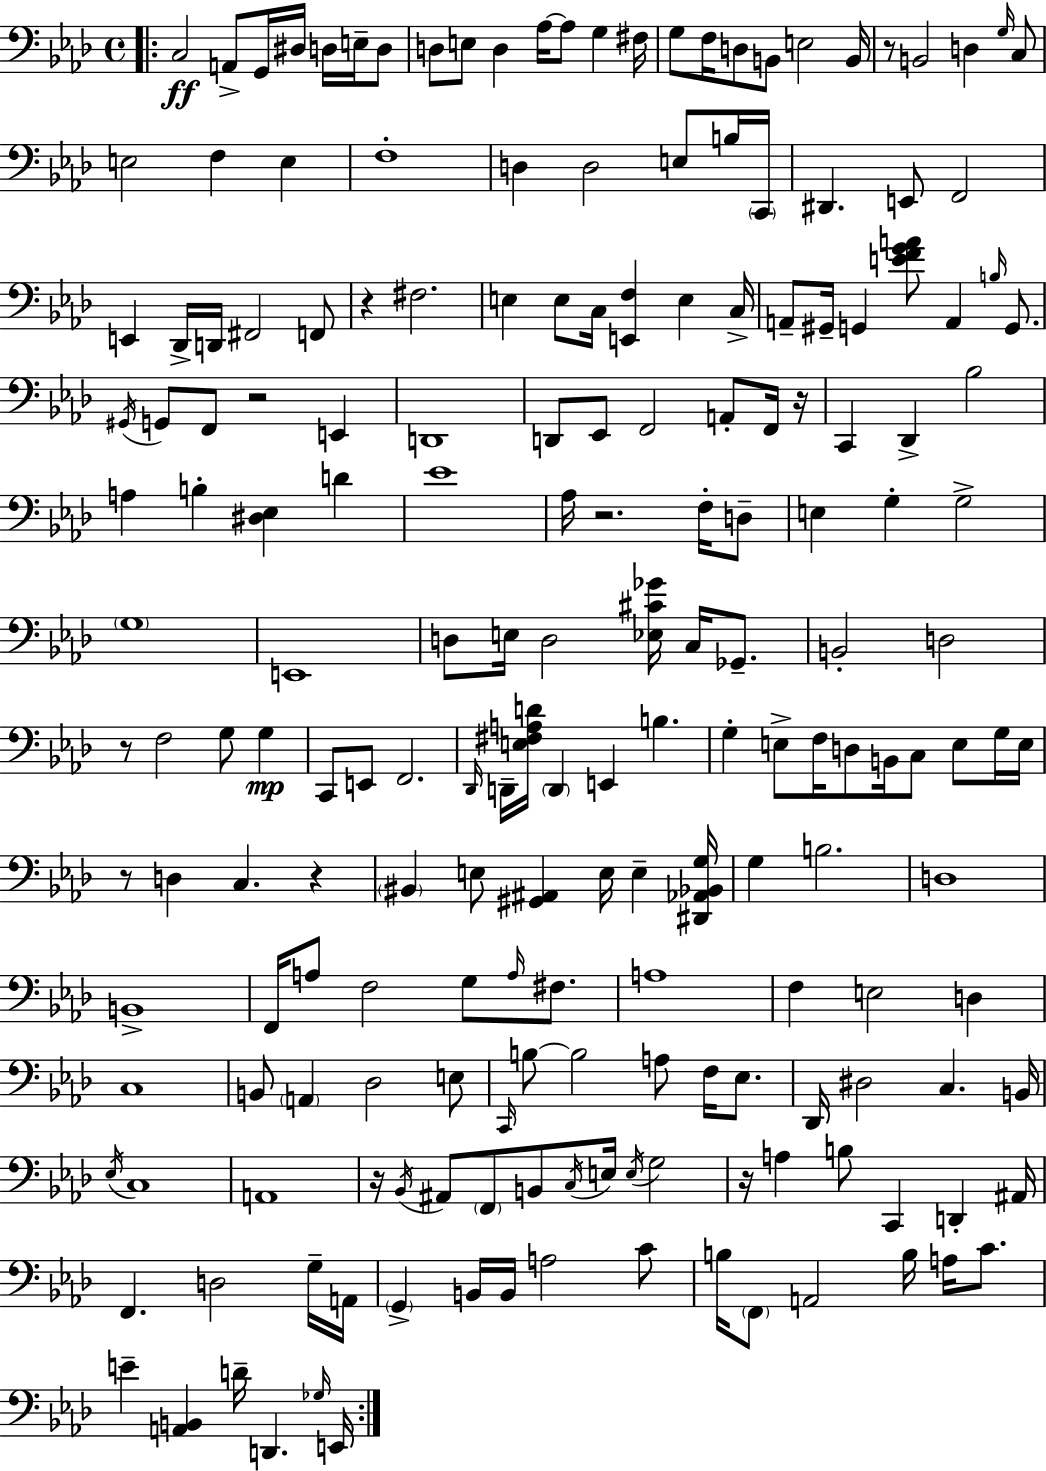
{
  \clef bass
  \time 4/4
  \defaultTimeSignature
  \key f \minor
  \repeat volta 2 { \bar ".|:" c2\ff a,8-> g,16 dis16 d16 e16-- d8 | d8 e8 d4 aes16~ aes8 g4 fis16 | g8 f16 d8 b,8 e2 b,16 | r8 b,2 d4 \grace { g16 } c8 | \break e2 f4 e4 | f1-. | d4 d2 e8 b16 \parenthesize c,16 | dis,4. e,8 f,2 | \break e,4 des,16-> d,16 fis,2 f,8 | r4 fis2. | e4 e8 c16 <e, f>4 e4 c16-> | a,8-- gis,16-- g,4 <e' f' g' a'>8 a,4 \grace { b16 } g,8. | \break \acciaccatura { gis,16 } g,8 f,8 r2 e,4 | d,1 | d,8 ees,8 f,2 a,8-. f,16 r16 | c,4 des,4-> bes2 | \break a4 b4-. <dis ees>4 d'4 | ees'1 | aes16 r2. f16-. d8-- | e4 g4-. g2-> | \break \parenthesize g1 | e,1 | d8 e16 d2 <ees cis' ges'>16 c16 ges,8.-- | b,2-. d2 | \break r8 f2 g8 g4\mp | c,8 e,8 f,2. | \grace { des,16 } d,16-- <e fis a d'>16 \parenthesize d,4 e,4 b4. | g4-. e8-> f16 d8 b,16 c8 e8 g16 e16 | \break r8 d4 c4. r4 | \parenthesize bis,4 e8 <gis, ais,>4 e16 e4-- <dis, aes, bes, g>16 | g4 b2. | d1 | \break b,1-> | f,16 a8 f2 g8 \grace { a16 } fis8. | a1 | f4 e2 d4 | \break c1 | b,8 \parenthesize a,4 des2 e8 | \grace { c,16 } b8~ b2 a8 f16 ees8. | des,16 dis2 c4. b,16 | \break \acciaccatura { ees16 } c1 | a,1 | r16 \acciaccatura { bes,16 } ais,8 \parenthesize f,8 b,8 \acciaccatura { c16 } e16 \acciaccatura { e16 } g2 | r16 a4 b8 c,4 d,4-. ais,16 | \break f,4. d2 g16-- a,16 | \parenthesize g,4-> b,16 b,16 a2 c'8 | b16 \parenthesize f,8 a,2 b16 a16 c'8. | e'4-- <a, b,>4 d'16-- d,4. \grace { ges16 } e,16 | \break }
}